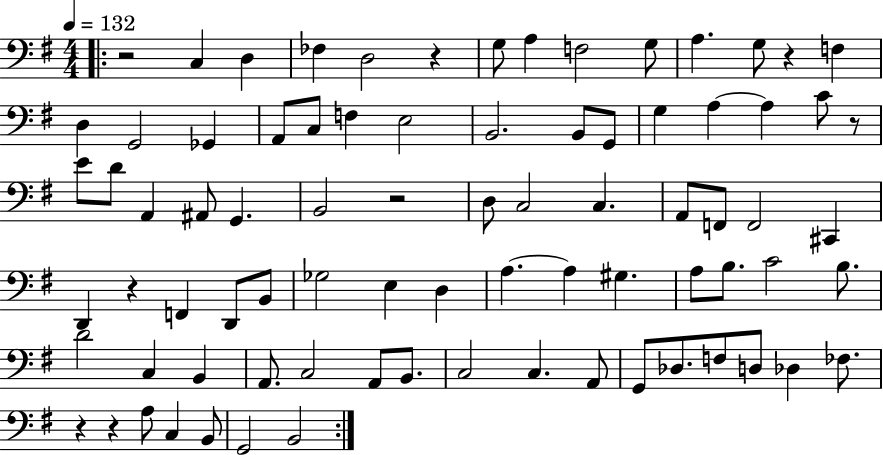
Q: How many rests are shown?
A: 8